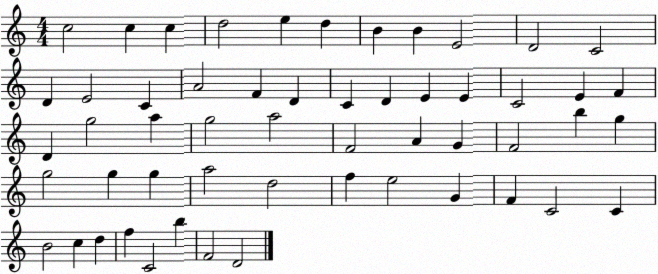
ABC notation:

X:1
T:
M:4/4
L:1/8
K:C
c4 c2 c2 | d4 e2 d2 | B2 B2 E4 | D4 C4 |
D2 E4 C2 | A4 F2 D2 | C2 D2 E2 E2 | C4 E2 F2 |
D2 g4 a2 | g4 a4 | F4 A2 G2 | F4 b2 g2 |
g4 g2 g2 | a4 d4 | f2 e4 G2 | F2 C4 C2 |
B4 c2 d2 | f2 C4 b2 | F4 D4 |]